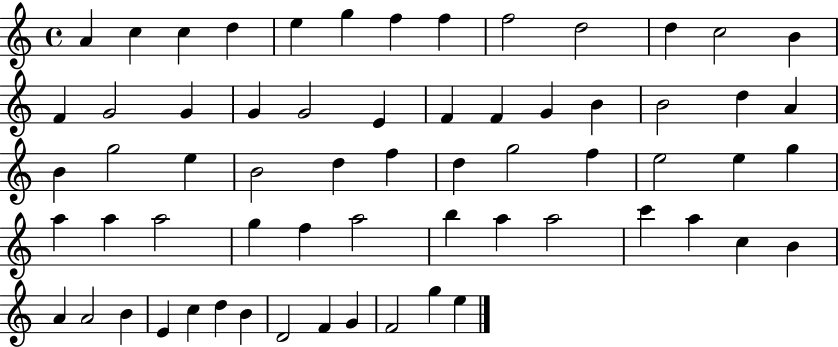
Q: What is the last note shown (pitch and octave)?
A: E5